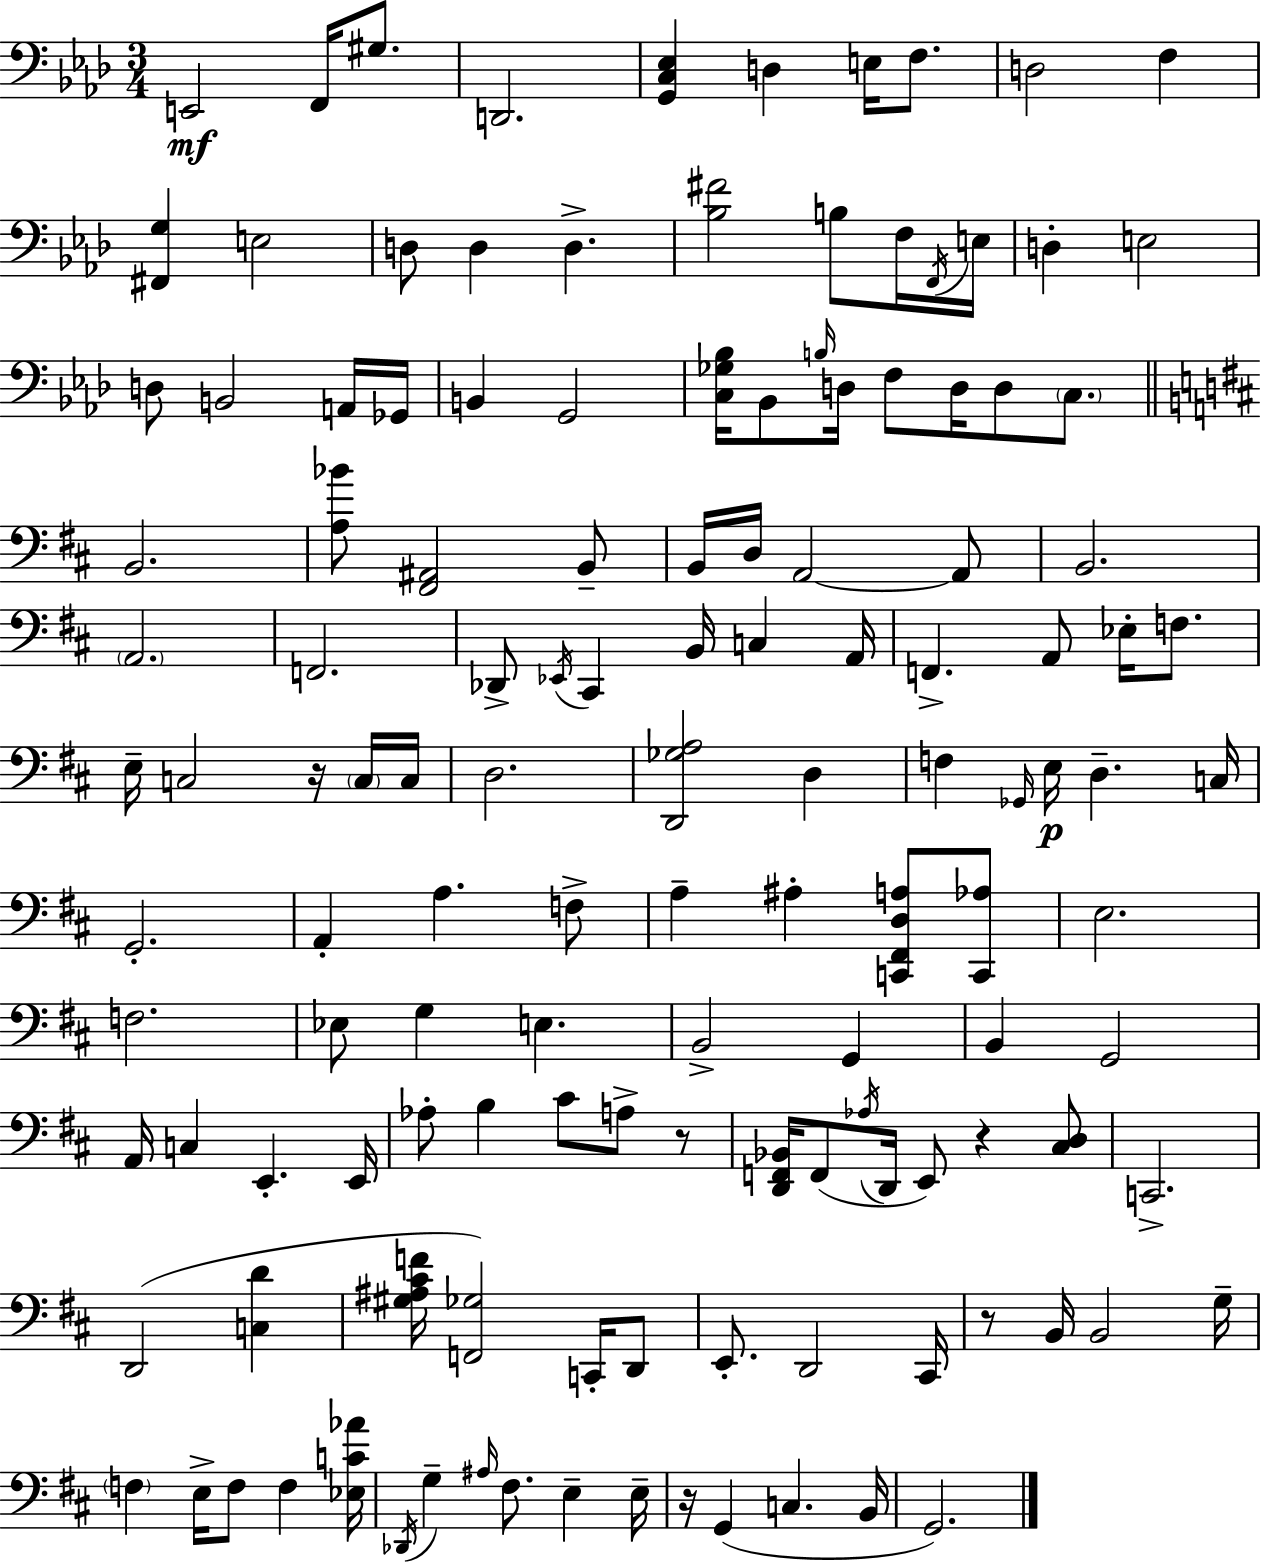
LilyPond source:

{
  \clef bass
  \numericTimeSignature
  \time 3/4
  \key f \minor
  e,2\mf f,16 gis8. | d,2. | <g, c ees>4 d4 e16 f8. | d2 f4 | \break <fis, g>4 e2 | d8 d4 d4.-> | <bes fis'>2 b8 f16 \acciaccatura { f,16 } e16 | d4-. e2 | \break d8 b,2 a,16 ges,16 | b,4 g,2 | <c ges bes>16 bes,8 \grace { b16 } d16 f8 d16 d8 \parenthesize c8. | \bar "||" \break \key b \minor b,2. | <a bes'>8 <fis, ais,>2 b,8-- | b,16 d16 a,2~ a,8 | b,2. | \break \parenthesize a,2. | f,2. | des,8-> \acciaccatura { ees,16 } cis,4 b,16 c4 a,16 | f,4.-> a,8 ees16-. f8. | \break e16-- c2 r16 \parenthesize c16 c16 | d2. | <d, ges a>2 d4 | f4 \grace { ges,16 }\p e16 d4.-- c16 | \break g,2.-. | a,4-. a4. f8-> | a4-- ais4-. <c, fis, d a>8 <c, aes>8 | e2. | \break f2. | ees8 g4 e4. | b,2-> g,4 | b,4 g,2 | \break a,16 c4 e,4.-. e,16 | aes8-. b4 cis'8 a8-> r8 | <d, f, bes,>16 f,8( \acciaccatura { aes16 } d,16 e,8) r4 <cis d>8 | c,2.-> | \break d,2( <c d'>4 | <gis ais cis' f'>16 <f, ges>2) c,16-. d,8 | e,8.-. d,2 cis,16 | r8 b,16 b,2 g16-- | \break \parenthesize f4 e16-> f8 f4 <ees c' aes'>16 | \acciaccatura { des,16 } g4-- \grace { ais16 } fis8. e4-- e16-- | r16 g,4( c4. b,16 | g,2.) | \break \bar "|."
}